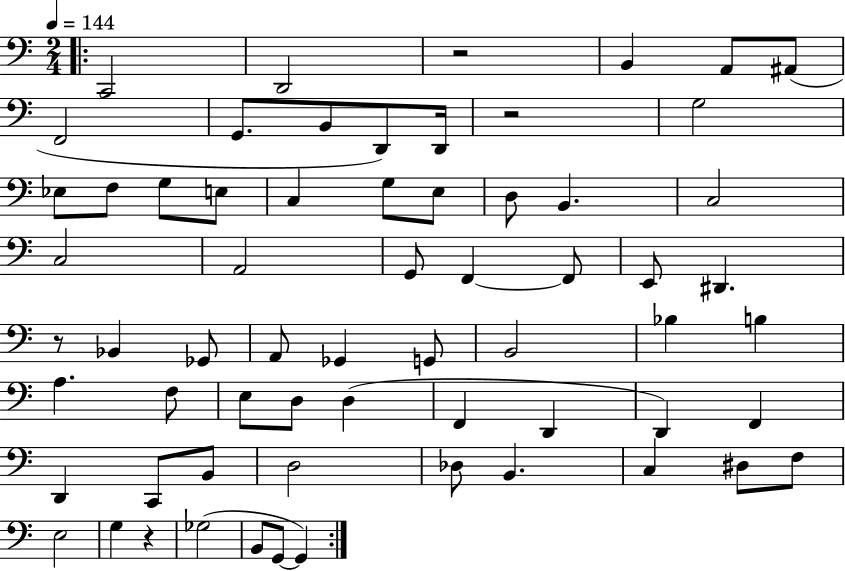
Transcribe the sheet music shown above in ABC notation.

X:1
T:
M:2/4
L:1/8
Q:1/4=144
K:C clef=bass
|: C,,4 | D,,4 | z4 | B,,2 A,, (^A,, |
F,,4 | G,,3/2 B,, D,,) D,,/2 | z4 | G,4 |
_E, F, G, =E, | C,2 G, E, | D, B,,3 | C,4 |
C,4 | A,,4 | G,, F,,2- F,, | E,, ^D,,3 |
z _B,,2 _G,, | A,, _G,,2 =G,, | B,,4 | _B,2 =B,2 |
A,3 F, | E, D, (D,2 | F,,2 D,,2 | D,,2) F,,2 |
D,,2 C,, B,, | D,4 | _D, B,,3 | C,2 ^D, F, |
E,4 | G,2 z2 | (_G,4 | B,, G,,- G,,2) :|